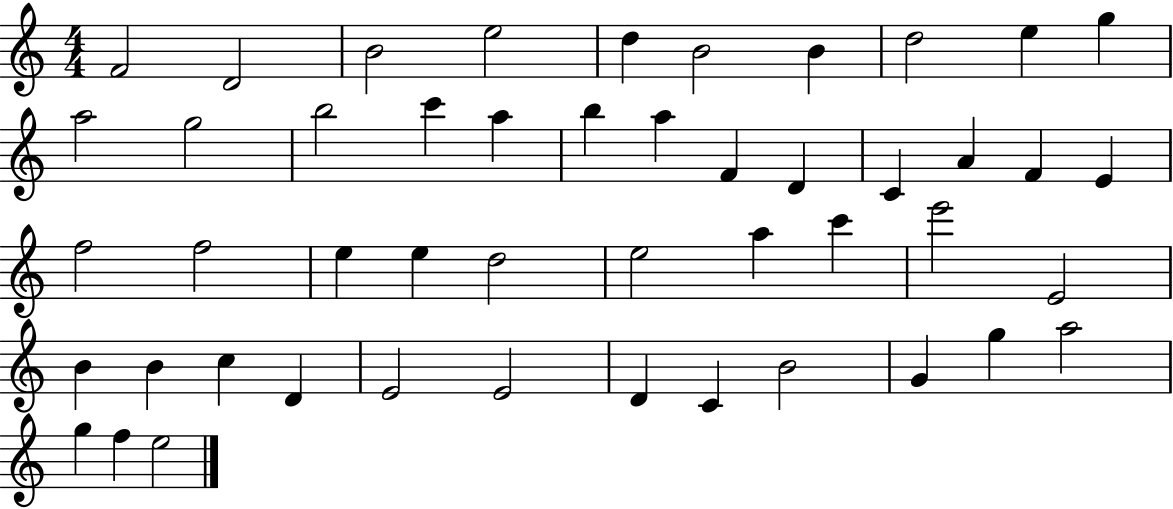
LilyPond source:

{
  \clef treble
  \numericTimeSignature
  \time 4/4
  \key c \major
  f'2 d'2 | b'2 e''2 | d''4 b'2 b'4 | d''2 e''4 g''4 | \break a''2 g''2 | b''2 c'''4 a''4 | b''4 a''4 f'4 d'4 | c'4 a'4 f'4 e'4 | \break f''2 f''2 | e''4 e''4 d''2 | e''2 a''4 c'''4 | e'''2 e'2 | \break b'4 b'4 c''4 d'4 | e'2 e'2 | d'4 c'4 b'2 | g'4 g''4 a''2 | \break g''4 f''4 e''2 | \bar "|."
}